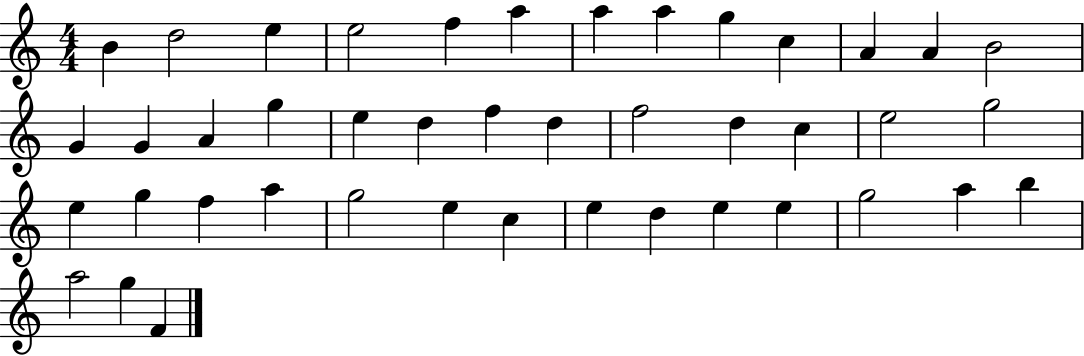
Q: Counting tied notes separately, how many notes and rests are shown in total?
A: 43